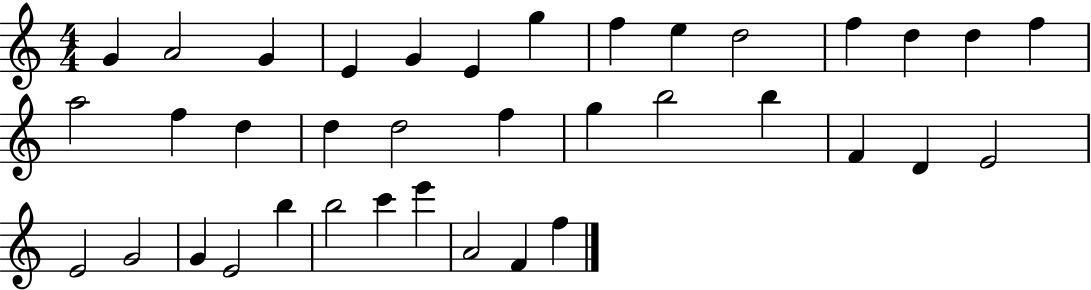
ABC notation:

X:1
T:
M:4/4
L:1/8
K:C
G2 A4 G2 | E2 G2 E2 g2 | f2 e2 d4 | f2 d2 d2 f2 |
a4 f2 d2 | d2 d4 f2 | g2 b4 b2 | F2 D2 E4 |
E4 G4 | G2 E4 b2 | b4 c'2 e'2 | A4 F2 f2 |]